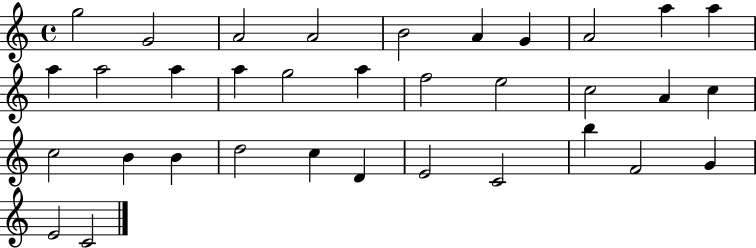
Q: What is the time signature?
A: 4/4